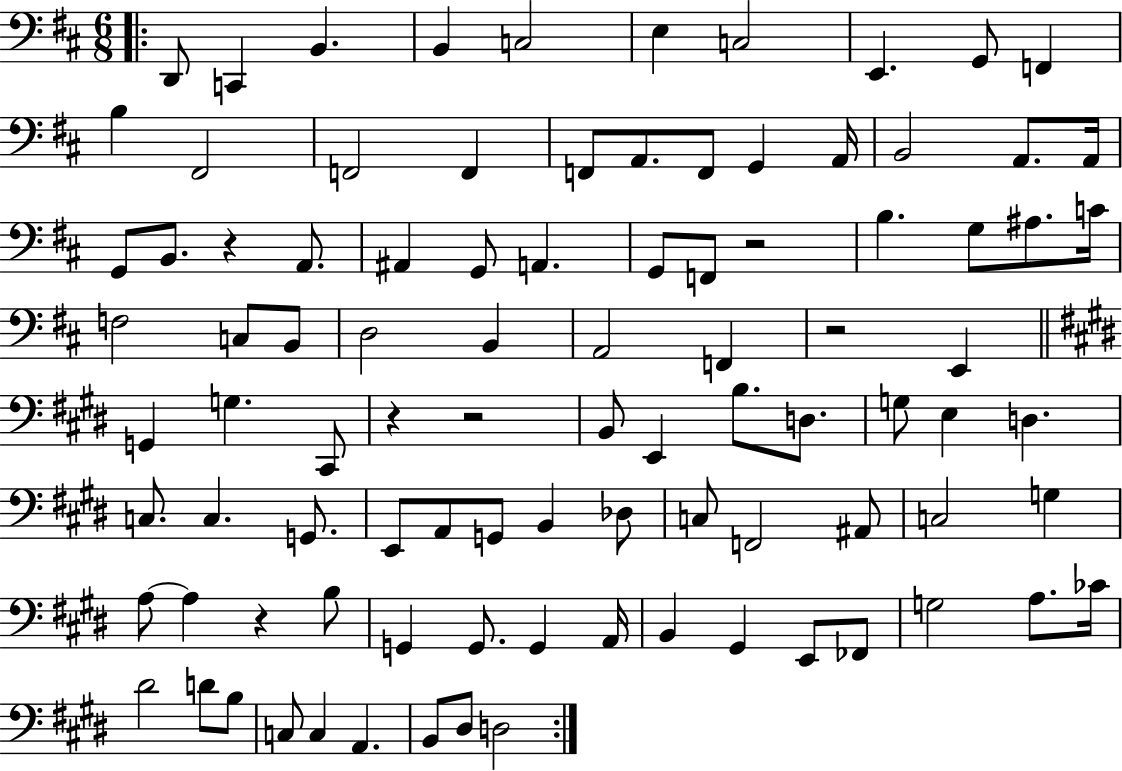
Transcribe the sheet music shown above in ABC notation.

X:1
T:
M:6/8
L:1/8
K:D clef=bass
|: D,, =C,,2 B,,3 | B,,2 =C,4 | E,2 =C,4 | E,,3 G,, =F,,2 |
B,2 F,,4 | =F,,4 =F,,2 | =F,, A,,3/2 =F,, G,,2 A,,/2 | B,,4 A,,3/2 A,,/2 |
G,, B,,3/2 z2 A,,3/2 | ^A,,2 G,, =A,,3 | G,, =F,, z4 | B,3 G, ^A,3/2 =C/2 |
=F,4 =C, B,, | D,4 B,,2 | A,,4 =F,,2 | z4 E,,2 ||
K:E clef=bass
=G,,2 =G,3 C,, | z2 z4 | B,, E,,2 B,3/2 =D,3/2 | =G, E,2 =D,3 |
=C,3/2 =C,3 =G,,3/2 | E,, A,, =G,, B,,2 _D, | =C, =F,,4 ^A,, | =C,4 =G,2 |
A,- A,2 z2 B, | =G,,2 =G,,3/2 =G,,2 A,,/2 | B,,2 G,,2 E,, _F,, | =G,4 A,3/2 _C/2 |
D4 =D B, | =C, =C,2 A,,3 | B,, D, =D,4 :|